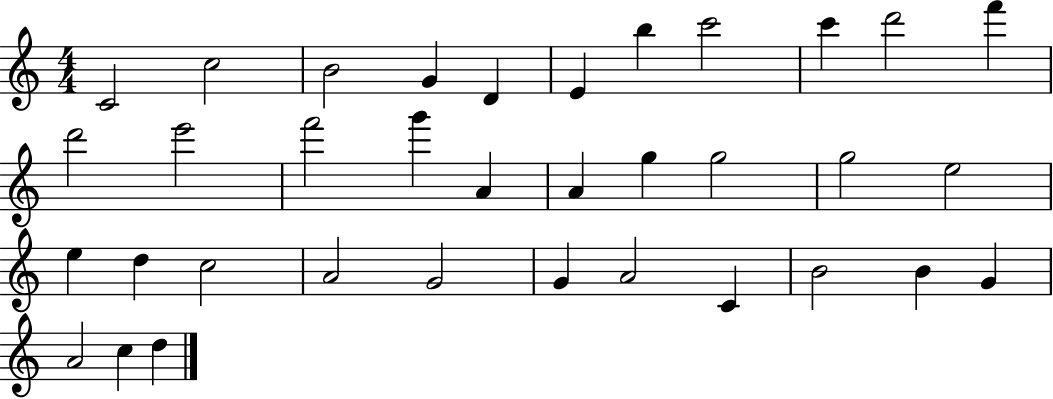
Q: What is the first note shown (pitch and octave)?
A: C4